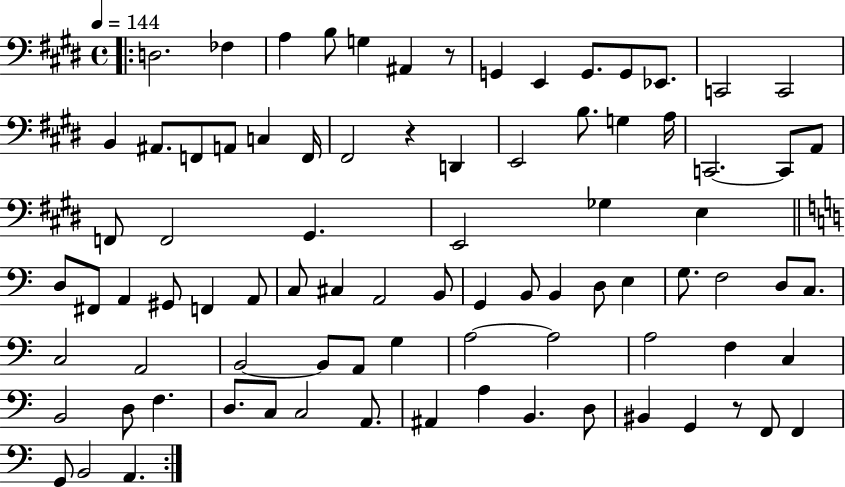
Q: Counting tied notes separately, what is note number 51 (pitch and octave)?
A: F3